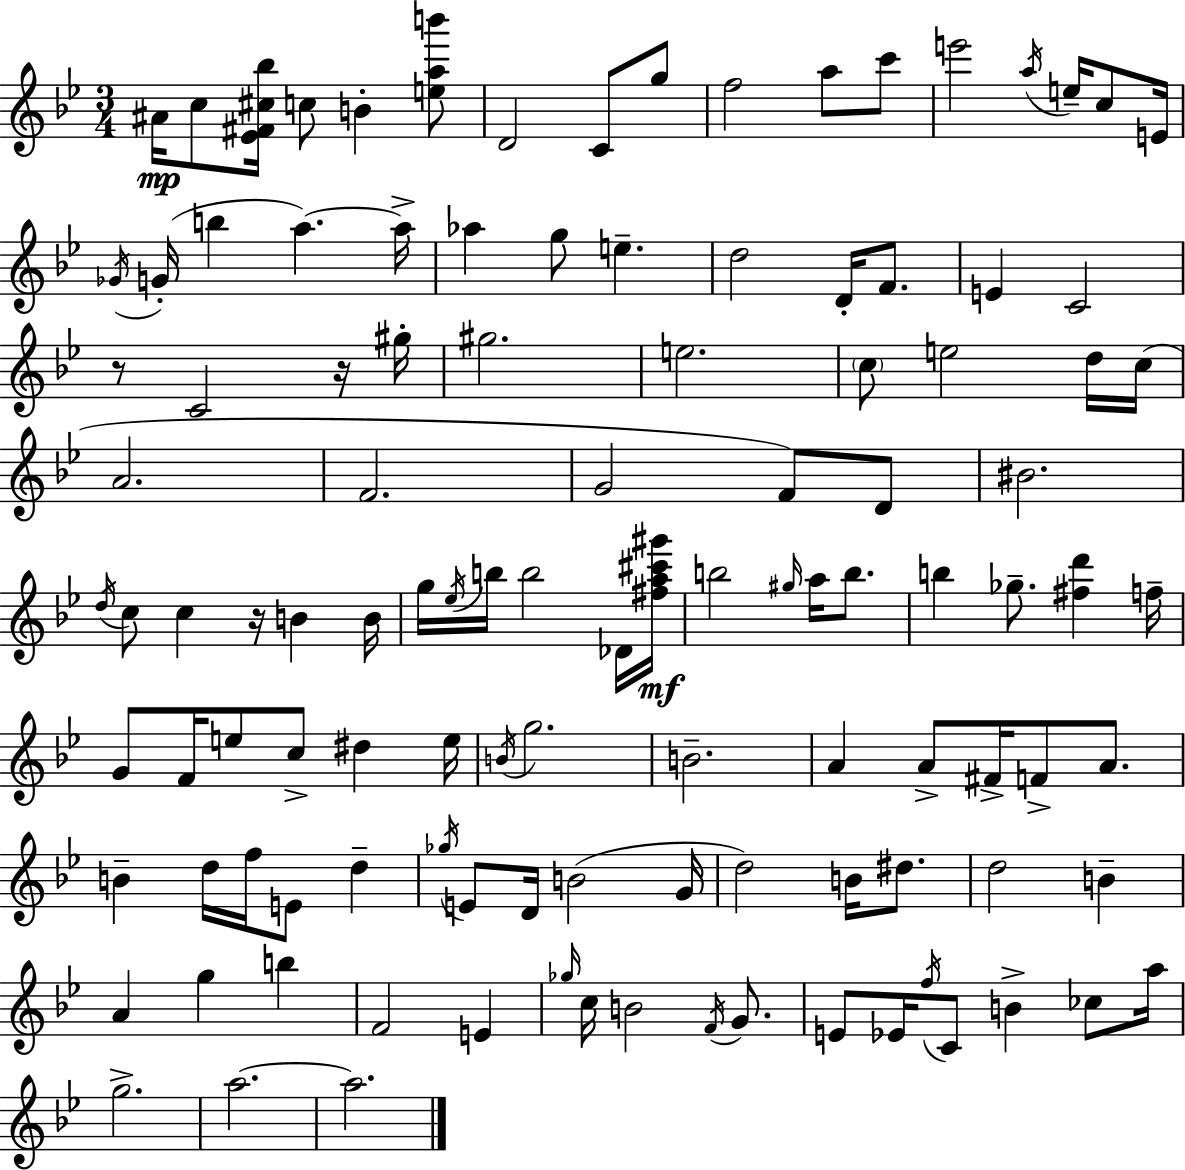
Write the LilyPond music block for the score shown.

{
  \clef treble
  \numericTimeSignature
  \time 3/4
  \key g \minor
  ais'16\mp c''8 <ees' fis' cis'' bes''>16 c''8 b'4-. <e'' a'' b'''>8 | d'2 c'8 g''8 | f''2 a''8 c'''8 | e'''2 \acciaccatura { a''16 } e''16-- c''8 e'16 | \break \acciaccatura { ges'16 }( g'16-. b''4 a''4.~) a''16-> | aes''4 g''8 e''4.-- | d''2 d'16-. f'8. | e'4 c'2 | \break r8 c'2 r16 gis''16-. | gis''2. | e''2. | \parenthesize c''8 e''2 d''16 c''16( | \break a'2. | f'2. | g'2 f'8) d'8 | bis'2. | \break \acciaccatura { d''16 } c''8 c''4 r16 b'4 b'16 | g''16 \acciaccatura { ees''16 } b''16 b''2 des'16 <fis'' a'' cis''' gis'''>16\mf | b''2 \grace { gis''16 } a''16 b''8. | b''4 ges''8.-- <fis'' d'''>4 f''16-- | \break g'8 f'16 e''8 c''8-> dis''4 e''16 | \acciaccatura { b'16 } g''2. | b'2.-- | a'4 a'8-> fis'16-> f'8-> a'8. | \break b'4-- d''16 f''16 e'8 d''4-- | \acciaccatura { ges''16 } e'8 d'16 b'2( g'16 | d''2) b'16 dis''8. | d''2 b'4-- | \break a'4 g''4 b''4 | f'2 e'4 | \grace { ges''16 } c''16 b'2 \acciaccatura { f'16 } g'8. | e'8 ees'16 \acciaccatura { f''16 } c'8 b'4-> ces''8 a''16 | \break g''2.-> | a''2.~ | a''2. | \bar "|."
}